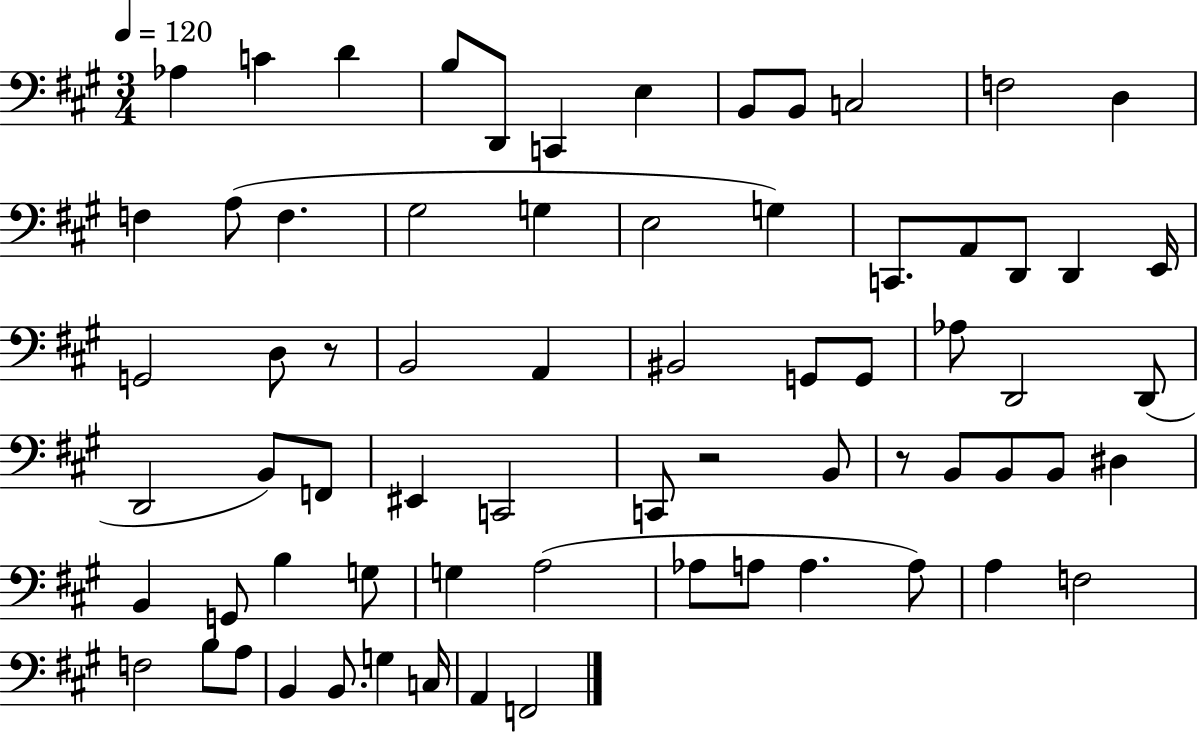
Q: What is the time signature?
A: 3/4